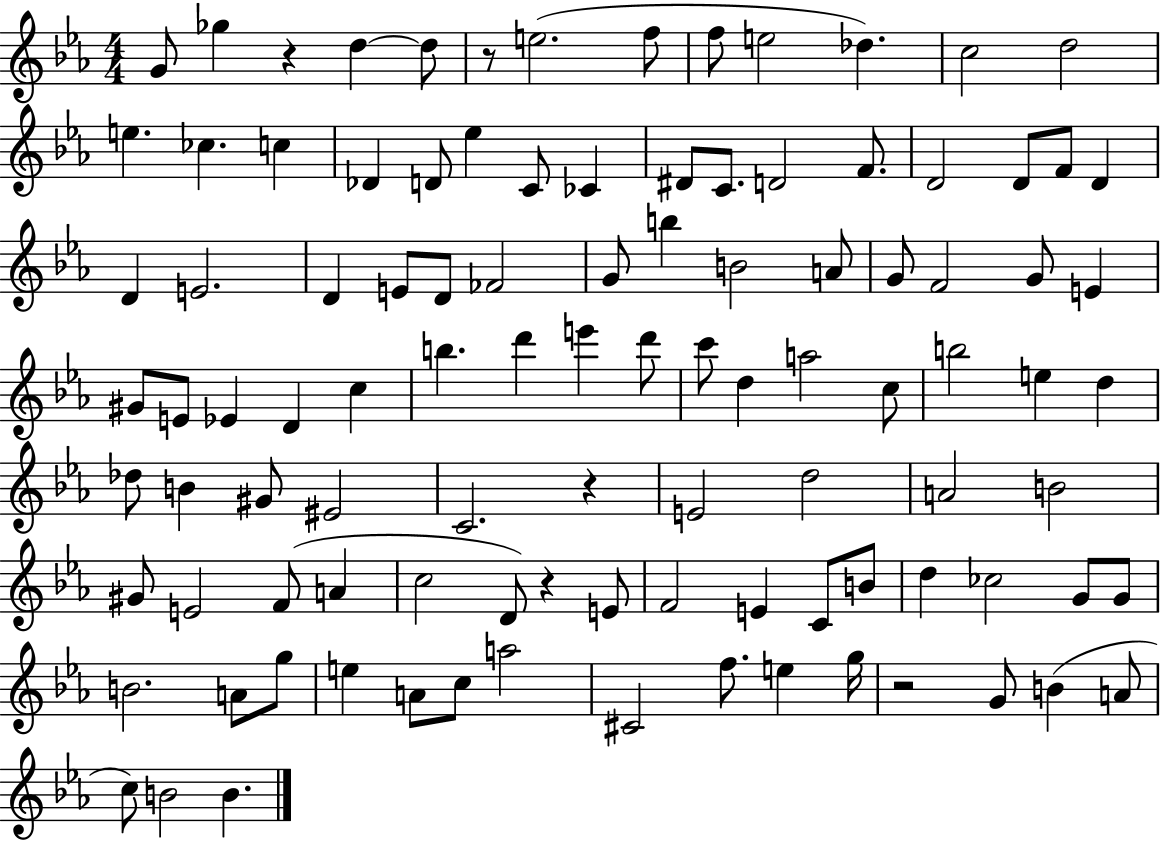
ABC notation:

X:1
T:
M:4/4
L:1/8
K:Eb
G _g2 z2 d2- d | z (=e6 f | f =e4 _d3) | c4 d4 |
=e3 _c3 =c2 | _D2 =D e2 C _C2 | ^D C3/2 =D4 F3/2 | D4 D F D2 |
D2 =E6 | D2 =E D _F4 | G =b2 =B4 =A | G F4 G =E2 |
^G =E _E2 D2 c2 | =b3 d'2 =e'2 d' | c' d2 =a4 c | =b4 =e2 d2 |
_d =B2 ^G ^E4 | C6 z2 | =E4 d4 | =A4 =B4 |
^G =E4 (F =A2 | c4 D) z2 =E | F4 =E2 C =B | d2 _c4 G G |
=B6 =A g | =e2 =A c =a4 | ^C4 f3/2 =e2 g/2 | z4 G (=B2 =A |
c) =B4 =B3 |]